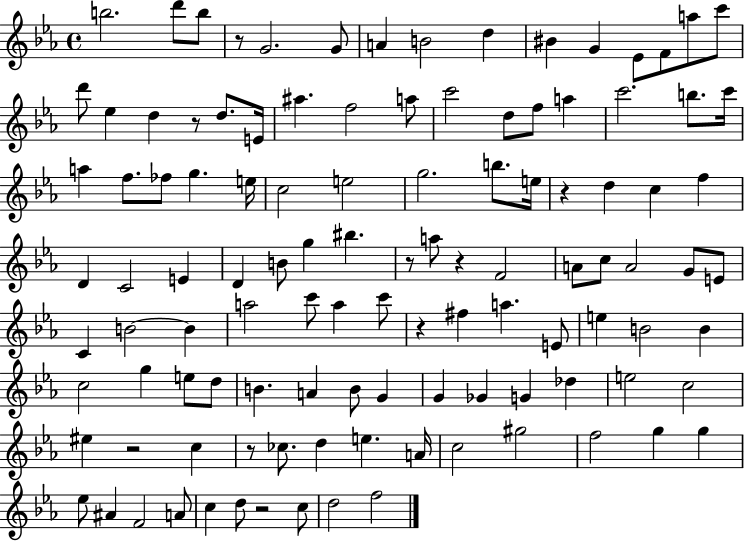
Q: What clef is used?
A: treble